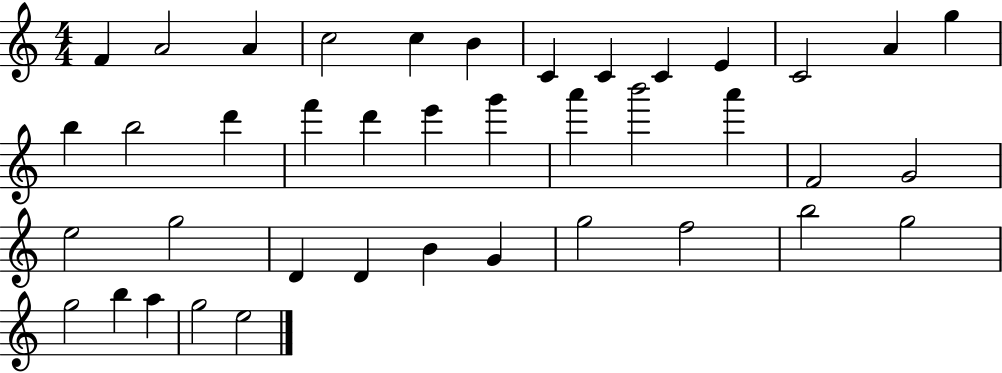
X:1
T:
M:4/4
L:1/8
K:C
F2 A4 A2 | c4 c2 B2 | C2 C2 C2 E2 | C4 A2 g2 |
b2 b4 d'2 | f'2 d'2 e'2 g'2 | a'2 b'4 a'2 | F4 G4 |
e4 g4 | D2 D2 B2 G2 | g4 f4 | b4 g4 |
g4 b2 a2 | g4 e4 |]